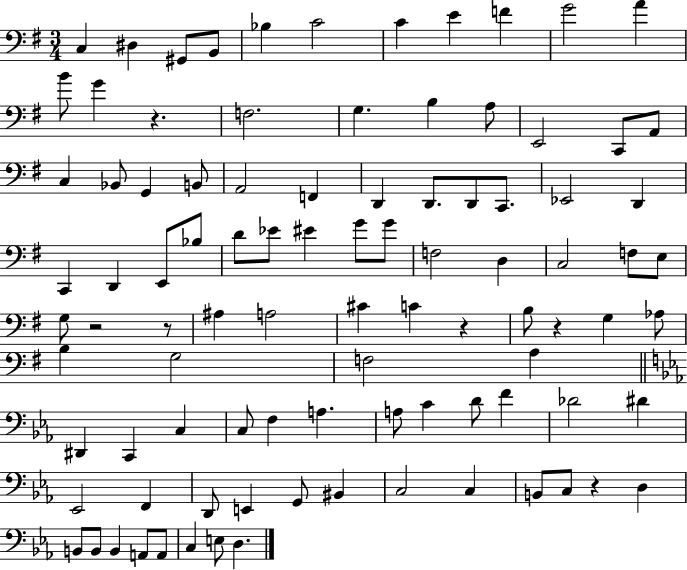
C3/q D#3/q G#2/e B2/e Bb3/q C4/h C4/q E4/q F4/q G4/h A4/q B4/e G4/q R/q. F3/h. G3/q. B3/q A3/e E2/h C2/e A2/e C3/q Bb2/e G2/q B2/e A2/h F2/q D2/q D2/e. D2/e C2/e. Eb2/h D2/q C2/q D2/q E2/e Bb3/e D4/e Eb4/e E#4/q G4/e G4/e F3/h D3/q C3/h F3/e E3/e G3/e R/h R/e A#3/q A3/h C#4/q C4/q R/q B3/e R/q G3/q Ab3/e B3/q G3/h F3/h A3/q D#2/q C2/q C3/q C3/e F3/q A3/q. A3/e C4/q D4/e F4/q Db4/h D#4/q Eb2/h F2/q D2/e E2/q G2/e B#2/q C3/h C3/q B2/e C3/e R/q D3/q B2/e B2/e B2/q A2/e A2/e C3/q E3/e D3/q.